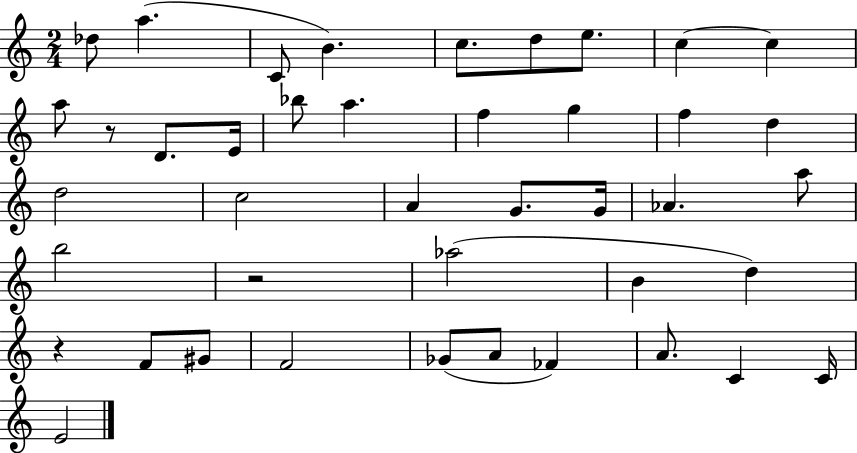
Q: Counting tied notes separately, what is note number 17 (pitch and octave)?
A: F5